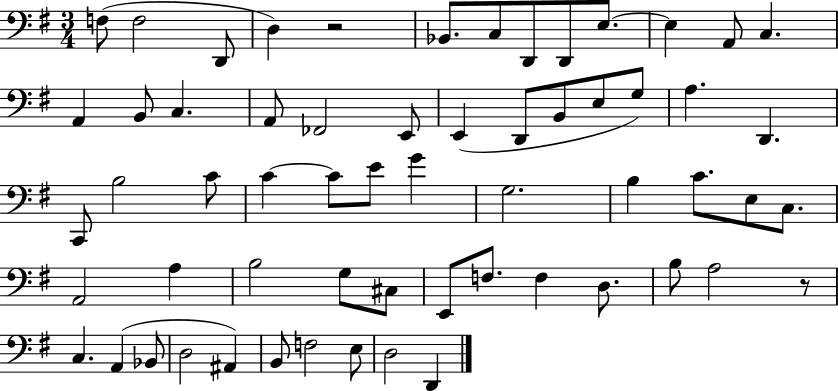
{
  \clef bass
  \numericTimeSignature
  \time 3/4
  \key g \major
  f8( f2 d,8 | d4) r2 | bes,8. c8 d,8 d,8 e8.~ | e4 a,8 c4. | \break a,4 b,8 c4. | a,8 fes,2 e,8 | e,4( d,8 b,8 e8 g8) | a4. d,4. | \break c,8 b2 c'8 | c'4~ c'8 e'8 g'4 | g2. | b4 c'8. e8 c8. | \break a,2 a4 | b2 g8 cis8 | e,8 f8. f4 d8. | b8 a2 r8 | \break c4. a,4( bes,8 | d2 ais,4) | b,8 f2 e8 | d2 d,4 | \break \bar "|."
}